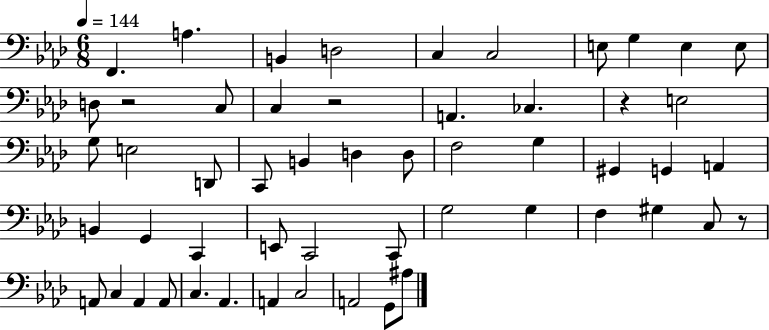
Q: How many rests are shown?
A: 4